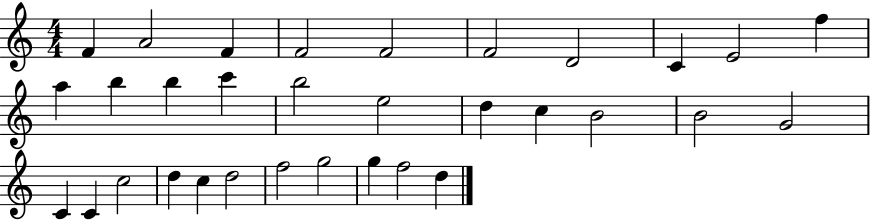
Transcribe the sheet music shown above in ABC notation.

X:1
T:
M:4/4
L:1/8
K:C
F2 A4 F2 | F4 F4 | F4 D4 | C2 E4 f2 |
a2 b2 b2 c'2 | b4 e4 | d2 c2 B4 | B4 G4 |
C2 C2 c4 | d2 c2 d4 | f4 g4 | g2 f4 d2 |]